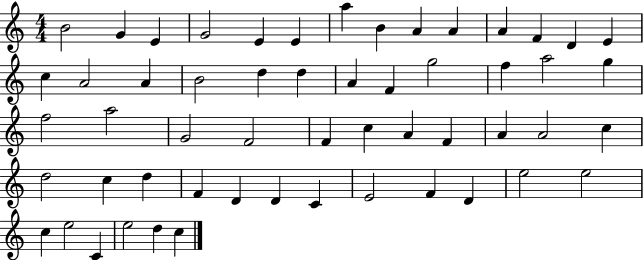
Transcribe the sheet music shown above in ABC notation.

X:1
T:
M:4/4
L:1/8
K:C
B4 G2 E2 | G4 E2 E2 | a2 B2 A2 A2 | A2 F2 D2 E2 |
c2 A4 A2 | B4 d2 d2 | A2 F2 g4 | f2 a4 g2 |
f4 a4 | G4 F4 | F2 c2 A2 F2 | A2 A4 c2 |
d4 c2 d2 | F2 D2 D2 C2 | E4 F2 D2 | e4 e4 |
c2 e4 C2 | e4 d2 c2 |]